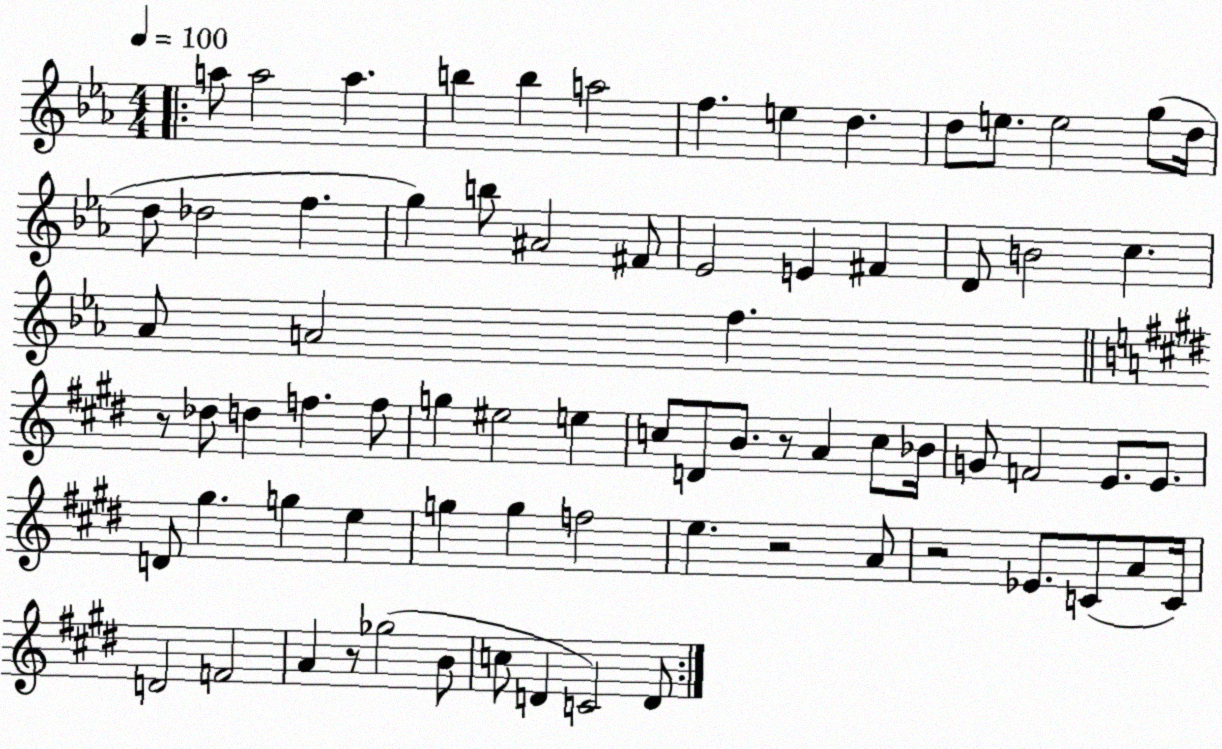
X:1
T:
M:4/4
L:1/8
Q:1/4=100
K:Eb
|: =a =a4 =a3 | =b2 =b2 =a4 | f3 =e2 d3 | d =e3/2 =e4 (g d/2 |
d _d4 f3 | g2) =b ^A4 ^F | E4 =E2 ^F2 | D =B4 c3 |
A =A4 f3 ||
K:E
z _d =d2 =f3 =f | =g2 ^e4 =e2 | =c =D B3/2 z A2 =c _B/2 | =G =F4 E3/2 E3/2 |
=D g3 =g2 e2 | =g2 =g2 =f4 | e3 z4 A | z4 _E3/2 (=C A =C/2) |
=D4 =F4 | A2 z (_g4 B | =c =D2 =C4) =D :|